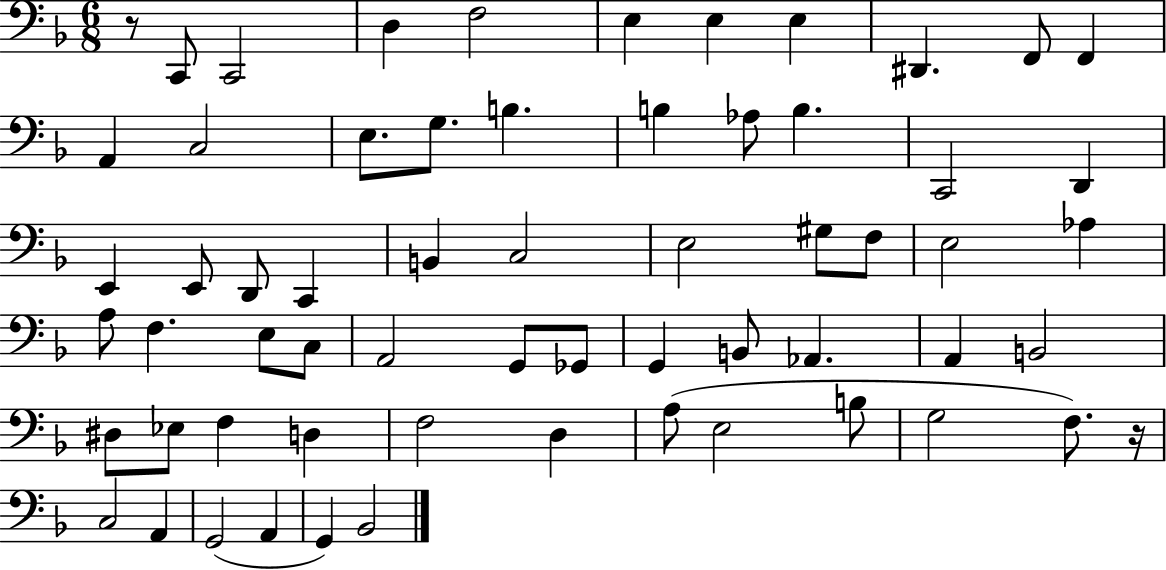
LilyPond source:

{
  \clef bass
  \numericTimeSignature
  \time 6/8
  \key f \major
  r8 c,8 c,2 | d4 f2 | e4 e4 e4 | dis,4. f,8 f,4 | \break a,4 c2 | e8. g8. b4. | b4 aes8 b4. | c,2 d,4 | \break e,4 e,8 d,8 c,4 | b,4 c2 | e2 gis8 f8 | e2 aes4 | \break a8 f4. e8 c8 | a,2 g,8 ges,8 | g,4 b,8 aes,4. | a,4 b,2 | \break dis8 ees8 f4 d4 | f2 d4 | a8( e2 b8 | g2 f8.) r16 | \break c2 a,4 | g,2( a,4 | g,4) bes,2 | \bar "|."
}